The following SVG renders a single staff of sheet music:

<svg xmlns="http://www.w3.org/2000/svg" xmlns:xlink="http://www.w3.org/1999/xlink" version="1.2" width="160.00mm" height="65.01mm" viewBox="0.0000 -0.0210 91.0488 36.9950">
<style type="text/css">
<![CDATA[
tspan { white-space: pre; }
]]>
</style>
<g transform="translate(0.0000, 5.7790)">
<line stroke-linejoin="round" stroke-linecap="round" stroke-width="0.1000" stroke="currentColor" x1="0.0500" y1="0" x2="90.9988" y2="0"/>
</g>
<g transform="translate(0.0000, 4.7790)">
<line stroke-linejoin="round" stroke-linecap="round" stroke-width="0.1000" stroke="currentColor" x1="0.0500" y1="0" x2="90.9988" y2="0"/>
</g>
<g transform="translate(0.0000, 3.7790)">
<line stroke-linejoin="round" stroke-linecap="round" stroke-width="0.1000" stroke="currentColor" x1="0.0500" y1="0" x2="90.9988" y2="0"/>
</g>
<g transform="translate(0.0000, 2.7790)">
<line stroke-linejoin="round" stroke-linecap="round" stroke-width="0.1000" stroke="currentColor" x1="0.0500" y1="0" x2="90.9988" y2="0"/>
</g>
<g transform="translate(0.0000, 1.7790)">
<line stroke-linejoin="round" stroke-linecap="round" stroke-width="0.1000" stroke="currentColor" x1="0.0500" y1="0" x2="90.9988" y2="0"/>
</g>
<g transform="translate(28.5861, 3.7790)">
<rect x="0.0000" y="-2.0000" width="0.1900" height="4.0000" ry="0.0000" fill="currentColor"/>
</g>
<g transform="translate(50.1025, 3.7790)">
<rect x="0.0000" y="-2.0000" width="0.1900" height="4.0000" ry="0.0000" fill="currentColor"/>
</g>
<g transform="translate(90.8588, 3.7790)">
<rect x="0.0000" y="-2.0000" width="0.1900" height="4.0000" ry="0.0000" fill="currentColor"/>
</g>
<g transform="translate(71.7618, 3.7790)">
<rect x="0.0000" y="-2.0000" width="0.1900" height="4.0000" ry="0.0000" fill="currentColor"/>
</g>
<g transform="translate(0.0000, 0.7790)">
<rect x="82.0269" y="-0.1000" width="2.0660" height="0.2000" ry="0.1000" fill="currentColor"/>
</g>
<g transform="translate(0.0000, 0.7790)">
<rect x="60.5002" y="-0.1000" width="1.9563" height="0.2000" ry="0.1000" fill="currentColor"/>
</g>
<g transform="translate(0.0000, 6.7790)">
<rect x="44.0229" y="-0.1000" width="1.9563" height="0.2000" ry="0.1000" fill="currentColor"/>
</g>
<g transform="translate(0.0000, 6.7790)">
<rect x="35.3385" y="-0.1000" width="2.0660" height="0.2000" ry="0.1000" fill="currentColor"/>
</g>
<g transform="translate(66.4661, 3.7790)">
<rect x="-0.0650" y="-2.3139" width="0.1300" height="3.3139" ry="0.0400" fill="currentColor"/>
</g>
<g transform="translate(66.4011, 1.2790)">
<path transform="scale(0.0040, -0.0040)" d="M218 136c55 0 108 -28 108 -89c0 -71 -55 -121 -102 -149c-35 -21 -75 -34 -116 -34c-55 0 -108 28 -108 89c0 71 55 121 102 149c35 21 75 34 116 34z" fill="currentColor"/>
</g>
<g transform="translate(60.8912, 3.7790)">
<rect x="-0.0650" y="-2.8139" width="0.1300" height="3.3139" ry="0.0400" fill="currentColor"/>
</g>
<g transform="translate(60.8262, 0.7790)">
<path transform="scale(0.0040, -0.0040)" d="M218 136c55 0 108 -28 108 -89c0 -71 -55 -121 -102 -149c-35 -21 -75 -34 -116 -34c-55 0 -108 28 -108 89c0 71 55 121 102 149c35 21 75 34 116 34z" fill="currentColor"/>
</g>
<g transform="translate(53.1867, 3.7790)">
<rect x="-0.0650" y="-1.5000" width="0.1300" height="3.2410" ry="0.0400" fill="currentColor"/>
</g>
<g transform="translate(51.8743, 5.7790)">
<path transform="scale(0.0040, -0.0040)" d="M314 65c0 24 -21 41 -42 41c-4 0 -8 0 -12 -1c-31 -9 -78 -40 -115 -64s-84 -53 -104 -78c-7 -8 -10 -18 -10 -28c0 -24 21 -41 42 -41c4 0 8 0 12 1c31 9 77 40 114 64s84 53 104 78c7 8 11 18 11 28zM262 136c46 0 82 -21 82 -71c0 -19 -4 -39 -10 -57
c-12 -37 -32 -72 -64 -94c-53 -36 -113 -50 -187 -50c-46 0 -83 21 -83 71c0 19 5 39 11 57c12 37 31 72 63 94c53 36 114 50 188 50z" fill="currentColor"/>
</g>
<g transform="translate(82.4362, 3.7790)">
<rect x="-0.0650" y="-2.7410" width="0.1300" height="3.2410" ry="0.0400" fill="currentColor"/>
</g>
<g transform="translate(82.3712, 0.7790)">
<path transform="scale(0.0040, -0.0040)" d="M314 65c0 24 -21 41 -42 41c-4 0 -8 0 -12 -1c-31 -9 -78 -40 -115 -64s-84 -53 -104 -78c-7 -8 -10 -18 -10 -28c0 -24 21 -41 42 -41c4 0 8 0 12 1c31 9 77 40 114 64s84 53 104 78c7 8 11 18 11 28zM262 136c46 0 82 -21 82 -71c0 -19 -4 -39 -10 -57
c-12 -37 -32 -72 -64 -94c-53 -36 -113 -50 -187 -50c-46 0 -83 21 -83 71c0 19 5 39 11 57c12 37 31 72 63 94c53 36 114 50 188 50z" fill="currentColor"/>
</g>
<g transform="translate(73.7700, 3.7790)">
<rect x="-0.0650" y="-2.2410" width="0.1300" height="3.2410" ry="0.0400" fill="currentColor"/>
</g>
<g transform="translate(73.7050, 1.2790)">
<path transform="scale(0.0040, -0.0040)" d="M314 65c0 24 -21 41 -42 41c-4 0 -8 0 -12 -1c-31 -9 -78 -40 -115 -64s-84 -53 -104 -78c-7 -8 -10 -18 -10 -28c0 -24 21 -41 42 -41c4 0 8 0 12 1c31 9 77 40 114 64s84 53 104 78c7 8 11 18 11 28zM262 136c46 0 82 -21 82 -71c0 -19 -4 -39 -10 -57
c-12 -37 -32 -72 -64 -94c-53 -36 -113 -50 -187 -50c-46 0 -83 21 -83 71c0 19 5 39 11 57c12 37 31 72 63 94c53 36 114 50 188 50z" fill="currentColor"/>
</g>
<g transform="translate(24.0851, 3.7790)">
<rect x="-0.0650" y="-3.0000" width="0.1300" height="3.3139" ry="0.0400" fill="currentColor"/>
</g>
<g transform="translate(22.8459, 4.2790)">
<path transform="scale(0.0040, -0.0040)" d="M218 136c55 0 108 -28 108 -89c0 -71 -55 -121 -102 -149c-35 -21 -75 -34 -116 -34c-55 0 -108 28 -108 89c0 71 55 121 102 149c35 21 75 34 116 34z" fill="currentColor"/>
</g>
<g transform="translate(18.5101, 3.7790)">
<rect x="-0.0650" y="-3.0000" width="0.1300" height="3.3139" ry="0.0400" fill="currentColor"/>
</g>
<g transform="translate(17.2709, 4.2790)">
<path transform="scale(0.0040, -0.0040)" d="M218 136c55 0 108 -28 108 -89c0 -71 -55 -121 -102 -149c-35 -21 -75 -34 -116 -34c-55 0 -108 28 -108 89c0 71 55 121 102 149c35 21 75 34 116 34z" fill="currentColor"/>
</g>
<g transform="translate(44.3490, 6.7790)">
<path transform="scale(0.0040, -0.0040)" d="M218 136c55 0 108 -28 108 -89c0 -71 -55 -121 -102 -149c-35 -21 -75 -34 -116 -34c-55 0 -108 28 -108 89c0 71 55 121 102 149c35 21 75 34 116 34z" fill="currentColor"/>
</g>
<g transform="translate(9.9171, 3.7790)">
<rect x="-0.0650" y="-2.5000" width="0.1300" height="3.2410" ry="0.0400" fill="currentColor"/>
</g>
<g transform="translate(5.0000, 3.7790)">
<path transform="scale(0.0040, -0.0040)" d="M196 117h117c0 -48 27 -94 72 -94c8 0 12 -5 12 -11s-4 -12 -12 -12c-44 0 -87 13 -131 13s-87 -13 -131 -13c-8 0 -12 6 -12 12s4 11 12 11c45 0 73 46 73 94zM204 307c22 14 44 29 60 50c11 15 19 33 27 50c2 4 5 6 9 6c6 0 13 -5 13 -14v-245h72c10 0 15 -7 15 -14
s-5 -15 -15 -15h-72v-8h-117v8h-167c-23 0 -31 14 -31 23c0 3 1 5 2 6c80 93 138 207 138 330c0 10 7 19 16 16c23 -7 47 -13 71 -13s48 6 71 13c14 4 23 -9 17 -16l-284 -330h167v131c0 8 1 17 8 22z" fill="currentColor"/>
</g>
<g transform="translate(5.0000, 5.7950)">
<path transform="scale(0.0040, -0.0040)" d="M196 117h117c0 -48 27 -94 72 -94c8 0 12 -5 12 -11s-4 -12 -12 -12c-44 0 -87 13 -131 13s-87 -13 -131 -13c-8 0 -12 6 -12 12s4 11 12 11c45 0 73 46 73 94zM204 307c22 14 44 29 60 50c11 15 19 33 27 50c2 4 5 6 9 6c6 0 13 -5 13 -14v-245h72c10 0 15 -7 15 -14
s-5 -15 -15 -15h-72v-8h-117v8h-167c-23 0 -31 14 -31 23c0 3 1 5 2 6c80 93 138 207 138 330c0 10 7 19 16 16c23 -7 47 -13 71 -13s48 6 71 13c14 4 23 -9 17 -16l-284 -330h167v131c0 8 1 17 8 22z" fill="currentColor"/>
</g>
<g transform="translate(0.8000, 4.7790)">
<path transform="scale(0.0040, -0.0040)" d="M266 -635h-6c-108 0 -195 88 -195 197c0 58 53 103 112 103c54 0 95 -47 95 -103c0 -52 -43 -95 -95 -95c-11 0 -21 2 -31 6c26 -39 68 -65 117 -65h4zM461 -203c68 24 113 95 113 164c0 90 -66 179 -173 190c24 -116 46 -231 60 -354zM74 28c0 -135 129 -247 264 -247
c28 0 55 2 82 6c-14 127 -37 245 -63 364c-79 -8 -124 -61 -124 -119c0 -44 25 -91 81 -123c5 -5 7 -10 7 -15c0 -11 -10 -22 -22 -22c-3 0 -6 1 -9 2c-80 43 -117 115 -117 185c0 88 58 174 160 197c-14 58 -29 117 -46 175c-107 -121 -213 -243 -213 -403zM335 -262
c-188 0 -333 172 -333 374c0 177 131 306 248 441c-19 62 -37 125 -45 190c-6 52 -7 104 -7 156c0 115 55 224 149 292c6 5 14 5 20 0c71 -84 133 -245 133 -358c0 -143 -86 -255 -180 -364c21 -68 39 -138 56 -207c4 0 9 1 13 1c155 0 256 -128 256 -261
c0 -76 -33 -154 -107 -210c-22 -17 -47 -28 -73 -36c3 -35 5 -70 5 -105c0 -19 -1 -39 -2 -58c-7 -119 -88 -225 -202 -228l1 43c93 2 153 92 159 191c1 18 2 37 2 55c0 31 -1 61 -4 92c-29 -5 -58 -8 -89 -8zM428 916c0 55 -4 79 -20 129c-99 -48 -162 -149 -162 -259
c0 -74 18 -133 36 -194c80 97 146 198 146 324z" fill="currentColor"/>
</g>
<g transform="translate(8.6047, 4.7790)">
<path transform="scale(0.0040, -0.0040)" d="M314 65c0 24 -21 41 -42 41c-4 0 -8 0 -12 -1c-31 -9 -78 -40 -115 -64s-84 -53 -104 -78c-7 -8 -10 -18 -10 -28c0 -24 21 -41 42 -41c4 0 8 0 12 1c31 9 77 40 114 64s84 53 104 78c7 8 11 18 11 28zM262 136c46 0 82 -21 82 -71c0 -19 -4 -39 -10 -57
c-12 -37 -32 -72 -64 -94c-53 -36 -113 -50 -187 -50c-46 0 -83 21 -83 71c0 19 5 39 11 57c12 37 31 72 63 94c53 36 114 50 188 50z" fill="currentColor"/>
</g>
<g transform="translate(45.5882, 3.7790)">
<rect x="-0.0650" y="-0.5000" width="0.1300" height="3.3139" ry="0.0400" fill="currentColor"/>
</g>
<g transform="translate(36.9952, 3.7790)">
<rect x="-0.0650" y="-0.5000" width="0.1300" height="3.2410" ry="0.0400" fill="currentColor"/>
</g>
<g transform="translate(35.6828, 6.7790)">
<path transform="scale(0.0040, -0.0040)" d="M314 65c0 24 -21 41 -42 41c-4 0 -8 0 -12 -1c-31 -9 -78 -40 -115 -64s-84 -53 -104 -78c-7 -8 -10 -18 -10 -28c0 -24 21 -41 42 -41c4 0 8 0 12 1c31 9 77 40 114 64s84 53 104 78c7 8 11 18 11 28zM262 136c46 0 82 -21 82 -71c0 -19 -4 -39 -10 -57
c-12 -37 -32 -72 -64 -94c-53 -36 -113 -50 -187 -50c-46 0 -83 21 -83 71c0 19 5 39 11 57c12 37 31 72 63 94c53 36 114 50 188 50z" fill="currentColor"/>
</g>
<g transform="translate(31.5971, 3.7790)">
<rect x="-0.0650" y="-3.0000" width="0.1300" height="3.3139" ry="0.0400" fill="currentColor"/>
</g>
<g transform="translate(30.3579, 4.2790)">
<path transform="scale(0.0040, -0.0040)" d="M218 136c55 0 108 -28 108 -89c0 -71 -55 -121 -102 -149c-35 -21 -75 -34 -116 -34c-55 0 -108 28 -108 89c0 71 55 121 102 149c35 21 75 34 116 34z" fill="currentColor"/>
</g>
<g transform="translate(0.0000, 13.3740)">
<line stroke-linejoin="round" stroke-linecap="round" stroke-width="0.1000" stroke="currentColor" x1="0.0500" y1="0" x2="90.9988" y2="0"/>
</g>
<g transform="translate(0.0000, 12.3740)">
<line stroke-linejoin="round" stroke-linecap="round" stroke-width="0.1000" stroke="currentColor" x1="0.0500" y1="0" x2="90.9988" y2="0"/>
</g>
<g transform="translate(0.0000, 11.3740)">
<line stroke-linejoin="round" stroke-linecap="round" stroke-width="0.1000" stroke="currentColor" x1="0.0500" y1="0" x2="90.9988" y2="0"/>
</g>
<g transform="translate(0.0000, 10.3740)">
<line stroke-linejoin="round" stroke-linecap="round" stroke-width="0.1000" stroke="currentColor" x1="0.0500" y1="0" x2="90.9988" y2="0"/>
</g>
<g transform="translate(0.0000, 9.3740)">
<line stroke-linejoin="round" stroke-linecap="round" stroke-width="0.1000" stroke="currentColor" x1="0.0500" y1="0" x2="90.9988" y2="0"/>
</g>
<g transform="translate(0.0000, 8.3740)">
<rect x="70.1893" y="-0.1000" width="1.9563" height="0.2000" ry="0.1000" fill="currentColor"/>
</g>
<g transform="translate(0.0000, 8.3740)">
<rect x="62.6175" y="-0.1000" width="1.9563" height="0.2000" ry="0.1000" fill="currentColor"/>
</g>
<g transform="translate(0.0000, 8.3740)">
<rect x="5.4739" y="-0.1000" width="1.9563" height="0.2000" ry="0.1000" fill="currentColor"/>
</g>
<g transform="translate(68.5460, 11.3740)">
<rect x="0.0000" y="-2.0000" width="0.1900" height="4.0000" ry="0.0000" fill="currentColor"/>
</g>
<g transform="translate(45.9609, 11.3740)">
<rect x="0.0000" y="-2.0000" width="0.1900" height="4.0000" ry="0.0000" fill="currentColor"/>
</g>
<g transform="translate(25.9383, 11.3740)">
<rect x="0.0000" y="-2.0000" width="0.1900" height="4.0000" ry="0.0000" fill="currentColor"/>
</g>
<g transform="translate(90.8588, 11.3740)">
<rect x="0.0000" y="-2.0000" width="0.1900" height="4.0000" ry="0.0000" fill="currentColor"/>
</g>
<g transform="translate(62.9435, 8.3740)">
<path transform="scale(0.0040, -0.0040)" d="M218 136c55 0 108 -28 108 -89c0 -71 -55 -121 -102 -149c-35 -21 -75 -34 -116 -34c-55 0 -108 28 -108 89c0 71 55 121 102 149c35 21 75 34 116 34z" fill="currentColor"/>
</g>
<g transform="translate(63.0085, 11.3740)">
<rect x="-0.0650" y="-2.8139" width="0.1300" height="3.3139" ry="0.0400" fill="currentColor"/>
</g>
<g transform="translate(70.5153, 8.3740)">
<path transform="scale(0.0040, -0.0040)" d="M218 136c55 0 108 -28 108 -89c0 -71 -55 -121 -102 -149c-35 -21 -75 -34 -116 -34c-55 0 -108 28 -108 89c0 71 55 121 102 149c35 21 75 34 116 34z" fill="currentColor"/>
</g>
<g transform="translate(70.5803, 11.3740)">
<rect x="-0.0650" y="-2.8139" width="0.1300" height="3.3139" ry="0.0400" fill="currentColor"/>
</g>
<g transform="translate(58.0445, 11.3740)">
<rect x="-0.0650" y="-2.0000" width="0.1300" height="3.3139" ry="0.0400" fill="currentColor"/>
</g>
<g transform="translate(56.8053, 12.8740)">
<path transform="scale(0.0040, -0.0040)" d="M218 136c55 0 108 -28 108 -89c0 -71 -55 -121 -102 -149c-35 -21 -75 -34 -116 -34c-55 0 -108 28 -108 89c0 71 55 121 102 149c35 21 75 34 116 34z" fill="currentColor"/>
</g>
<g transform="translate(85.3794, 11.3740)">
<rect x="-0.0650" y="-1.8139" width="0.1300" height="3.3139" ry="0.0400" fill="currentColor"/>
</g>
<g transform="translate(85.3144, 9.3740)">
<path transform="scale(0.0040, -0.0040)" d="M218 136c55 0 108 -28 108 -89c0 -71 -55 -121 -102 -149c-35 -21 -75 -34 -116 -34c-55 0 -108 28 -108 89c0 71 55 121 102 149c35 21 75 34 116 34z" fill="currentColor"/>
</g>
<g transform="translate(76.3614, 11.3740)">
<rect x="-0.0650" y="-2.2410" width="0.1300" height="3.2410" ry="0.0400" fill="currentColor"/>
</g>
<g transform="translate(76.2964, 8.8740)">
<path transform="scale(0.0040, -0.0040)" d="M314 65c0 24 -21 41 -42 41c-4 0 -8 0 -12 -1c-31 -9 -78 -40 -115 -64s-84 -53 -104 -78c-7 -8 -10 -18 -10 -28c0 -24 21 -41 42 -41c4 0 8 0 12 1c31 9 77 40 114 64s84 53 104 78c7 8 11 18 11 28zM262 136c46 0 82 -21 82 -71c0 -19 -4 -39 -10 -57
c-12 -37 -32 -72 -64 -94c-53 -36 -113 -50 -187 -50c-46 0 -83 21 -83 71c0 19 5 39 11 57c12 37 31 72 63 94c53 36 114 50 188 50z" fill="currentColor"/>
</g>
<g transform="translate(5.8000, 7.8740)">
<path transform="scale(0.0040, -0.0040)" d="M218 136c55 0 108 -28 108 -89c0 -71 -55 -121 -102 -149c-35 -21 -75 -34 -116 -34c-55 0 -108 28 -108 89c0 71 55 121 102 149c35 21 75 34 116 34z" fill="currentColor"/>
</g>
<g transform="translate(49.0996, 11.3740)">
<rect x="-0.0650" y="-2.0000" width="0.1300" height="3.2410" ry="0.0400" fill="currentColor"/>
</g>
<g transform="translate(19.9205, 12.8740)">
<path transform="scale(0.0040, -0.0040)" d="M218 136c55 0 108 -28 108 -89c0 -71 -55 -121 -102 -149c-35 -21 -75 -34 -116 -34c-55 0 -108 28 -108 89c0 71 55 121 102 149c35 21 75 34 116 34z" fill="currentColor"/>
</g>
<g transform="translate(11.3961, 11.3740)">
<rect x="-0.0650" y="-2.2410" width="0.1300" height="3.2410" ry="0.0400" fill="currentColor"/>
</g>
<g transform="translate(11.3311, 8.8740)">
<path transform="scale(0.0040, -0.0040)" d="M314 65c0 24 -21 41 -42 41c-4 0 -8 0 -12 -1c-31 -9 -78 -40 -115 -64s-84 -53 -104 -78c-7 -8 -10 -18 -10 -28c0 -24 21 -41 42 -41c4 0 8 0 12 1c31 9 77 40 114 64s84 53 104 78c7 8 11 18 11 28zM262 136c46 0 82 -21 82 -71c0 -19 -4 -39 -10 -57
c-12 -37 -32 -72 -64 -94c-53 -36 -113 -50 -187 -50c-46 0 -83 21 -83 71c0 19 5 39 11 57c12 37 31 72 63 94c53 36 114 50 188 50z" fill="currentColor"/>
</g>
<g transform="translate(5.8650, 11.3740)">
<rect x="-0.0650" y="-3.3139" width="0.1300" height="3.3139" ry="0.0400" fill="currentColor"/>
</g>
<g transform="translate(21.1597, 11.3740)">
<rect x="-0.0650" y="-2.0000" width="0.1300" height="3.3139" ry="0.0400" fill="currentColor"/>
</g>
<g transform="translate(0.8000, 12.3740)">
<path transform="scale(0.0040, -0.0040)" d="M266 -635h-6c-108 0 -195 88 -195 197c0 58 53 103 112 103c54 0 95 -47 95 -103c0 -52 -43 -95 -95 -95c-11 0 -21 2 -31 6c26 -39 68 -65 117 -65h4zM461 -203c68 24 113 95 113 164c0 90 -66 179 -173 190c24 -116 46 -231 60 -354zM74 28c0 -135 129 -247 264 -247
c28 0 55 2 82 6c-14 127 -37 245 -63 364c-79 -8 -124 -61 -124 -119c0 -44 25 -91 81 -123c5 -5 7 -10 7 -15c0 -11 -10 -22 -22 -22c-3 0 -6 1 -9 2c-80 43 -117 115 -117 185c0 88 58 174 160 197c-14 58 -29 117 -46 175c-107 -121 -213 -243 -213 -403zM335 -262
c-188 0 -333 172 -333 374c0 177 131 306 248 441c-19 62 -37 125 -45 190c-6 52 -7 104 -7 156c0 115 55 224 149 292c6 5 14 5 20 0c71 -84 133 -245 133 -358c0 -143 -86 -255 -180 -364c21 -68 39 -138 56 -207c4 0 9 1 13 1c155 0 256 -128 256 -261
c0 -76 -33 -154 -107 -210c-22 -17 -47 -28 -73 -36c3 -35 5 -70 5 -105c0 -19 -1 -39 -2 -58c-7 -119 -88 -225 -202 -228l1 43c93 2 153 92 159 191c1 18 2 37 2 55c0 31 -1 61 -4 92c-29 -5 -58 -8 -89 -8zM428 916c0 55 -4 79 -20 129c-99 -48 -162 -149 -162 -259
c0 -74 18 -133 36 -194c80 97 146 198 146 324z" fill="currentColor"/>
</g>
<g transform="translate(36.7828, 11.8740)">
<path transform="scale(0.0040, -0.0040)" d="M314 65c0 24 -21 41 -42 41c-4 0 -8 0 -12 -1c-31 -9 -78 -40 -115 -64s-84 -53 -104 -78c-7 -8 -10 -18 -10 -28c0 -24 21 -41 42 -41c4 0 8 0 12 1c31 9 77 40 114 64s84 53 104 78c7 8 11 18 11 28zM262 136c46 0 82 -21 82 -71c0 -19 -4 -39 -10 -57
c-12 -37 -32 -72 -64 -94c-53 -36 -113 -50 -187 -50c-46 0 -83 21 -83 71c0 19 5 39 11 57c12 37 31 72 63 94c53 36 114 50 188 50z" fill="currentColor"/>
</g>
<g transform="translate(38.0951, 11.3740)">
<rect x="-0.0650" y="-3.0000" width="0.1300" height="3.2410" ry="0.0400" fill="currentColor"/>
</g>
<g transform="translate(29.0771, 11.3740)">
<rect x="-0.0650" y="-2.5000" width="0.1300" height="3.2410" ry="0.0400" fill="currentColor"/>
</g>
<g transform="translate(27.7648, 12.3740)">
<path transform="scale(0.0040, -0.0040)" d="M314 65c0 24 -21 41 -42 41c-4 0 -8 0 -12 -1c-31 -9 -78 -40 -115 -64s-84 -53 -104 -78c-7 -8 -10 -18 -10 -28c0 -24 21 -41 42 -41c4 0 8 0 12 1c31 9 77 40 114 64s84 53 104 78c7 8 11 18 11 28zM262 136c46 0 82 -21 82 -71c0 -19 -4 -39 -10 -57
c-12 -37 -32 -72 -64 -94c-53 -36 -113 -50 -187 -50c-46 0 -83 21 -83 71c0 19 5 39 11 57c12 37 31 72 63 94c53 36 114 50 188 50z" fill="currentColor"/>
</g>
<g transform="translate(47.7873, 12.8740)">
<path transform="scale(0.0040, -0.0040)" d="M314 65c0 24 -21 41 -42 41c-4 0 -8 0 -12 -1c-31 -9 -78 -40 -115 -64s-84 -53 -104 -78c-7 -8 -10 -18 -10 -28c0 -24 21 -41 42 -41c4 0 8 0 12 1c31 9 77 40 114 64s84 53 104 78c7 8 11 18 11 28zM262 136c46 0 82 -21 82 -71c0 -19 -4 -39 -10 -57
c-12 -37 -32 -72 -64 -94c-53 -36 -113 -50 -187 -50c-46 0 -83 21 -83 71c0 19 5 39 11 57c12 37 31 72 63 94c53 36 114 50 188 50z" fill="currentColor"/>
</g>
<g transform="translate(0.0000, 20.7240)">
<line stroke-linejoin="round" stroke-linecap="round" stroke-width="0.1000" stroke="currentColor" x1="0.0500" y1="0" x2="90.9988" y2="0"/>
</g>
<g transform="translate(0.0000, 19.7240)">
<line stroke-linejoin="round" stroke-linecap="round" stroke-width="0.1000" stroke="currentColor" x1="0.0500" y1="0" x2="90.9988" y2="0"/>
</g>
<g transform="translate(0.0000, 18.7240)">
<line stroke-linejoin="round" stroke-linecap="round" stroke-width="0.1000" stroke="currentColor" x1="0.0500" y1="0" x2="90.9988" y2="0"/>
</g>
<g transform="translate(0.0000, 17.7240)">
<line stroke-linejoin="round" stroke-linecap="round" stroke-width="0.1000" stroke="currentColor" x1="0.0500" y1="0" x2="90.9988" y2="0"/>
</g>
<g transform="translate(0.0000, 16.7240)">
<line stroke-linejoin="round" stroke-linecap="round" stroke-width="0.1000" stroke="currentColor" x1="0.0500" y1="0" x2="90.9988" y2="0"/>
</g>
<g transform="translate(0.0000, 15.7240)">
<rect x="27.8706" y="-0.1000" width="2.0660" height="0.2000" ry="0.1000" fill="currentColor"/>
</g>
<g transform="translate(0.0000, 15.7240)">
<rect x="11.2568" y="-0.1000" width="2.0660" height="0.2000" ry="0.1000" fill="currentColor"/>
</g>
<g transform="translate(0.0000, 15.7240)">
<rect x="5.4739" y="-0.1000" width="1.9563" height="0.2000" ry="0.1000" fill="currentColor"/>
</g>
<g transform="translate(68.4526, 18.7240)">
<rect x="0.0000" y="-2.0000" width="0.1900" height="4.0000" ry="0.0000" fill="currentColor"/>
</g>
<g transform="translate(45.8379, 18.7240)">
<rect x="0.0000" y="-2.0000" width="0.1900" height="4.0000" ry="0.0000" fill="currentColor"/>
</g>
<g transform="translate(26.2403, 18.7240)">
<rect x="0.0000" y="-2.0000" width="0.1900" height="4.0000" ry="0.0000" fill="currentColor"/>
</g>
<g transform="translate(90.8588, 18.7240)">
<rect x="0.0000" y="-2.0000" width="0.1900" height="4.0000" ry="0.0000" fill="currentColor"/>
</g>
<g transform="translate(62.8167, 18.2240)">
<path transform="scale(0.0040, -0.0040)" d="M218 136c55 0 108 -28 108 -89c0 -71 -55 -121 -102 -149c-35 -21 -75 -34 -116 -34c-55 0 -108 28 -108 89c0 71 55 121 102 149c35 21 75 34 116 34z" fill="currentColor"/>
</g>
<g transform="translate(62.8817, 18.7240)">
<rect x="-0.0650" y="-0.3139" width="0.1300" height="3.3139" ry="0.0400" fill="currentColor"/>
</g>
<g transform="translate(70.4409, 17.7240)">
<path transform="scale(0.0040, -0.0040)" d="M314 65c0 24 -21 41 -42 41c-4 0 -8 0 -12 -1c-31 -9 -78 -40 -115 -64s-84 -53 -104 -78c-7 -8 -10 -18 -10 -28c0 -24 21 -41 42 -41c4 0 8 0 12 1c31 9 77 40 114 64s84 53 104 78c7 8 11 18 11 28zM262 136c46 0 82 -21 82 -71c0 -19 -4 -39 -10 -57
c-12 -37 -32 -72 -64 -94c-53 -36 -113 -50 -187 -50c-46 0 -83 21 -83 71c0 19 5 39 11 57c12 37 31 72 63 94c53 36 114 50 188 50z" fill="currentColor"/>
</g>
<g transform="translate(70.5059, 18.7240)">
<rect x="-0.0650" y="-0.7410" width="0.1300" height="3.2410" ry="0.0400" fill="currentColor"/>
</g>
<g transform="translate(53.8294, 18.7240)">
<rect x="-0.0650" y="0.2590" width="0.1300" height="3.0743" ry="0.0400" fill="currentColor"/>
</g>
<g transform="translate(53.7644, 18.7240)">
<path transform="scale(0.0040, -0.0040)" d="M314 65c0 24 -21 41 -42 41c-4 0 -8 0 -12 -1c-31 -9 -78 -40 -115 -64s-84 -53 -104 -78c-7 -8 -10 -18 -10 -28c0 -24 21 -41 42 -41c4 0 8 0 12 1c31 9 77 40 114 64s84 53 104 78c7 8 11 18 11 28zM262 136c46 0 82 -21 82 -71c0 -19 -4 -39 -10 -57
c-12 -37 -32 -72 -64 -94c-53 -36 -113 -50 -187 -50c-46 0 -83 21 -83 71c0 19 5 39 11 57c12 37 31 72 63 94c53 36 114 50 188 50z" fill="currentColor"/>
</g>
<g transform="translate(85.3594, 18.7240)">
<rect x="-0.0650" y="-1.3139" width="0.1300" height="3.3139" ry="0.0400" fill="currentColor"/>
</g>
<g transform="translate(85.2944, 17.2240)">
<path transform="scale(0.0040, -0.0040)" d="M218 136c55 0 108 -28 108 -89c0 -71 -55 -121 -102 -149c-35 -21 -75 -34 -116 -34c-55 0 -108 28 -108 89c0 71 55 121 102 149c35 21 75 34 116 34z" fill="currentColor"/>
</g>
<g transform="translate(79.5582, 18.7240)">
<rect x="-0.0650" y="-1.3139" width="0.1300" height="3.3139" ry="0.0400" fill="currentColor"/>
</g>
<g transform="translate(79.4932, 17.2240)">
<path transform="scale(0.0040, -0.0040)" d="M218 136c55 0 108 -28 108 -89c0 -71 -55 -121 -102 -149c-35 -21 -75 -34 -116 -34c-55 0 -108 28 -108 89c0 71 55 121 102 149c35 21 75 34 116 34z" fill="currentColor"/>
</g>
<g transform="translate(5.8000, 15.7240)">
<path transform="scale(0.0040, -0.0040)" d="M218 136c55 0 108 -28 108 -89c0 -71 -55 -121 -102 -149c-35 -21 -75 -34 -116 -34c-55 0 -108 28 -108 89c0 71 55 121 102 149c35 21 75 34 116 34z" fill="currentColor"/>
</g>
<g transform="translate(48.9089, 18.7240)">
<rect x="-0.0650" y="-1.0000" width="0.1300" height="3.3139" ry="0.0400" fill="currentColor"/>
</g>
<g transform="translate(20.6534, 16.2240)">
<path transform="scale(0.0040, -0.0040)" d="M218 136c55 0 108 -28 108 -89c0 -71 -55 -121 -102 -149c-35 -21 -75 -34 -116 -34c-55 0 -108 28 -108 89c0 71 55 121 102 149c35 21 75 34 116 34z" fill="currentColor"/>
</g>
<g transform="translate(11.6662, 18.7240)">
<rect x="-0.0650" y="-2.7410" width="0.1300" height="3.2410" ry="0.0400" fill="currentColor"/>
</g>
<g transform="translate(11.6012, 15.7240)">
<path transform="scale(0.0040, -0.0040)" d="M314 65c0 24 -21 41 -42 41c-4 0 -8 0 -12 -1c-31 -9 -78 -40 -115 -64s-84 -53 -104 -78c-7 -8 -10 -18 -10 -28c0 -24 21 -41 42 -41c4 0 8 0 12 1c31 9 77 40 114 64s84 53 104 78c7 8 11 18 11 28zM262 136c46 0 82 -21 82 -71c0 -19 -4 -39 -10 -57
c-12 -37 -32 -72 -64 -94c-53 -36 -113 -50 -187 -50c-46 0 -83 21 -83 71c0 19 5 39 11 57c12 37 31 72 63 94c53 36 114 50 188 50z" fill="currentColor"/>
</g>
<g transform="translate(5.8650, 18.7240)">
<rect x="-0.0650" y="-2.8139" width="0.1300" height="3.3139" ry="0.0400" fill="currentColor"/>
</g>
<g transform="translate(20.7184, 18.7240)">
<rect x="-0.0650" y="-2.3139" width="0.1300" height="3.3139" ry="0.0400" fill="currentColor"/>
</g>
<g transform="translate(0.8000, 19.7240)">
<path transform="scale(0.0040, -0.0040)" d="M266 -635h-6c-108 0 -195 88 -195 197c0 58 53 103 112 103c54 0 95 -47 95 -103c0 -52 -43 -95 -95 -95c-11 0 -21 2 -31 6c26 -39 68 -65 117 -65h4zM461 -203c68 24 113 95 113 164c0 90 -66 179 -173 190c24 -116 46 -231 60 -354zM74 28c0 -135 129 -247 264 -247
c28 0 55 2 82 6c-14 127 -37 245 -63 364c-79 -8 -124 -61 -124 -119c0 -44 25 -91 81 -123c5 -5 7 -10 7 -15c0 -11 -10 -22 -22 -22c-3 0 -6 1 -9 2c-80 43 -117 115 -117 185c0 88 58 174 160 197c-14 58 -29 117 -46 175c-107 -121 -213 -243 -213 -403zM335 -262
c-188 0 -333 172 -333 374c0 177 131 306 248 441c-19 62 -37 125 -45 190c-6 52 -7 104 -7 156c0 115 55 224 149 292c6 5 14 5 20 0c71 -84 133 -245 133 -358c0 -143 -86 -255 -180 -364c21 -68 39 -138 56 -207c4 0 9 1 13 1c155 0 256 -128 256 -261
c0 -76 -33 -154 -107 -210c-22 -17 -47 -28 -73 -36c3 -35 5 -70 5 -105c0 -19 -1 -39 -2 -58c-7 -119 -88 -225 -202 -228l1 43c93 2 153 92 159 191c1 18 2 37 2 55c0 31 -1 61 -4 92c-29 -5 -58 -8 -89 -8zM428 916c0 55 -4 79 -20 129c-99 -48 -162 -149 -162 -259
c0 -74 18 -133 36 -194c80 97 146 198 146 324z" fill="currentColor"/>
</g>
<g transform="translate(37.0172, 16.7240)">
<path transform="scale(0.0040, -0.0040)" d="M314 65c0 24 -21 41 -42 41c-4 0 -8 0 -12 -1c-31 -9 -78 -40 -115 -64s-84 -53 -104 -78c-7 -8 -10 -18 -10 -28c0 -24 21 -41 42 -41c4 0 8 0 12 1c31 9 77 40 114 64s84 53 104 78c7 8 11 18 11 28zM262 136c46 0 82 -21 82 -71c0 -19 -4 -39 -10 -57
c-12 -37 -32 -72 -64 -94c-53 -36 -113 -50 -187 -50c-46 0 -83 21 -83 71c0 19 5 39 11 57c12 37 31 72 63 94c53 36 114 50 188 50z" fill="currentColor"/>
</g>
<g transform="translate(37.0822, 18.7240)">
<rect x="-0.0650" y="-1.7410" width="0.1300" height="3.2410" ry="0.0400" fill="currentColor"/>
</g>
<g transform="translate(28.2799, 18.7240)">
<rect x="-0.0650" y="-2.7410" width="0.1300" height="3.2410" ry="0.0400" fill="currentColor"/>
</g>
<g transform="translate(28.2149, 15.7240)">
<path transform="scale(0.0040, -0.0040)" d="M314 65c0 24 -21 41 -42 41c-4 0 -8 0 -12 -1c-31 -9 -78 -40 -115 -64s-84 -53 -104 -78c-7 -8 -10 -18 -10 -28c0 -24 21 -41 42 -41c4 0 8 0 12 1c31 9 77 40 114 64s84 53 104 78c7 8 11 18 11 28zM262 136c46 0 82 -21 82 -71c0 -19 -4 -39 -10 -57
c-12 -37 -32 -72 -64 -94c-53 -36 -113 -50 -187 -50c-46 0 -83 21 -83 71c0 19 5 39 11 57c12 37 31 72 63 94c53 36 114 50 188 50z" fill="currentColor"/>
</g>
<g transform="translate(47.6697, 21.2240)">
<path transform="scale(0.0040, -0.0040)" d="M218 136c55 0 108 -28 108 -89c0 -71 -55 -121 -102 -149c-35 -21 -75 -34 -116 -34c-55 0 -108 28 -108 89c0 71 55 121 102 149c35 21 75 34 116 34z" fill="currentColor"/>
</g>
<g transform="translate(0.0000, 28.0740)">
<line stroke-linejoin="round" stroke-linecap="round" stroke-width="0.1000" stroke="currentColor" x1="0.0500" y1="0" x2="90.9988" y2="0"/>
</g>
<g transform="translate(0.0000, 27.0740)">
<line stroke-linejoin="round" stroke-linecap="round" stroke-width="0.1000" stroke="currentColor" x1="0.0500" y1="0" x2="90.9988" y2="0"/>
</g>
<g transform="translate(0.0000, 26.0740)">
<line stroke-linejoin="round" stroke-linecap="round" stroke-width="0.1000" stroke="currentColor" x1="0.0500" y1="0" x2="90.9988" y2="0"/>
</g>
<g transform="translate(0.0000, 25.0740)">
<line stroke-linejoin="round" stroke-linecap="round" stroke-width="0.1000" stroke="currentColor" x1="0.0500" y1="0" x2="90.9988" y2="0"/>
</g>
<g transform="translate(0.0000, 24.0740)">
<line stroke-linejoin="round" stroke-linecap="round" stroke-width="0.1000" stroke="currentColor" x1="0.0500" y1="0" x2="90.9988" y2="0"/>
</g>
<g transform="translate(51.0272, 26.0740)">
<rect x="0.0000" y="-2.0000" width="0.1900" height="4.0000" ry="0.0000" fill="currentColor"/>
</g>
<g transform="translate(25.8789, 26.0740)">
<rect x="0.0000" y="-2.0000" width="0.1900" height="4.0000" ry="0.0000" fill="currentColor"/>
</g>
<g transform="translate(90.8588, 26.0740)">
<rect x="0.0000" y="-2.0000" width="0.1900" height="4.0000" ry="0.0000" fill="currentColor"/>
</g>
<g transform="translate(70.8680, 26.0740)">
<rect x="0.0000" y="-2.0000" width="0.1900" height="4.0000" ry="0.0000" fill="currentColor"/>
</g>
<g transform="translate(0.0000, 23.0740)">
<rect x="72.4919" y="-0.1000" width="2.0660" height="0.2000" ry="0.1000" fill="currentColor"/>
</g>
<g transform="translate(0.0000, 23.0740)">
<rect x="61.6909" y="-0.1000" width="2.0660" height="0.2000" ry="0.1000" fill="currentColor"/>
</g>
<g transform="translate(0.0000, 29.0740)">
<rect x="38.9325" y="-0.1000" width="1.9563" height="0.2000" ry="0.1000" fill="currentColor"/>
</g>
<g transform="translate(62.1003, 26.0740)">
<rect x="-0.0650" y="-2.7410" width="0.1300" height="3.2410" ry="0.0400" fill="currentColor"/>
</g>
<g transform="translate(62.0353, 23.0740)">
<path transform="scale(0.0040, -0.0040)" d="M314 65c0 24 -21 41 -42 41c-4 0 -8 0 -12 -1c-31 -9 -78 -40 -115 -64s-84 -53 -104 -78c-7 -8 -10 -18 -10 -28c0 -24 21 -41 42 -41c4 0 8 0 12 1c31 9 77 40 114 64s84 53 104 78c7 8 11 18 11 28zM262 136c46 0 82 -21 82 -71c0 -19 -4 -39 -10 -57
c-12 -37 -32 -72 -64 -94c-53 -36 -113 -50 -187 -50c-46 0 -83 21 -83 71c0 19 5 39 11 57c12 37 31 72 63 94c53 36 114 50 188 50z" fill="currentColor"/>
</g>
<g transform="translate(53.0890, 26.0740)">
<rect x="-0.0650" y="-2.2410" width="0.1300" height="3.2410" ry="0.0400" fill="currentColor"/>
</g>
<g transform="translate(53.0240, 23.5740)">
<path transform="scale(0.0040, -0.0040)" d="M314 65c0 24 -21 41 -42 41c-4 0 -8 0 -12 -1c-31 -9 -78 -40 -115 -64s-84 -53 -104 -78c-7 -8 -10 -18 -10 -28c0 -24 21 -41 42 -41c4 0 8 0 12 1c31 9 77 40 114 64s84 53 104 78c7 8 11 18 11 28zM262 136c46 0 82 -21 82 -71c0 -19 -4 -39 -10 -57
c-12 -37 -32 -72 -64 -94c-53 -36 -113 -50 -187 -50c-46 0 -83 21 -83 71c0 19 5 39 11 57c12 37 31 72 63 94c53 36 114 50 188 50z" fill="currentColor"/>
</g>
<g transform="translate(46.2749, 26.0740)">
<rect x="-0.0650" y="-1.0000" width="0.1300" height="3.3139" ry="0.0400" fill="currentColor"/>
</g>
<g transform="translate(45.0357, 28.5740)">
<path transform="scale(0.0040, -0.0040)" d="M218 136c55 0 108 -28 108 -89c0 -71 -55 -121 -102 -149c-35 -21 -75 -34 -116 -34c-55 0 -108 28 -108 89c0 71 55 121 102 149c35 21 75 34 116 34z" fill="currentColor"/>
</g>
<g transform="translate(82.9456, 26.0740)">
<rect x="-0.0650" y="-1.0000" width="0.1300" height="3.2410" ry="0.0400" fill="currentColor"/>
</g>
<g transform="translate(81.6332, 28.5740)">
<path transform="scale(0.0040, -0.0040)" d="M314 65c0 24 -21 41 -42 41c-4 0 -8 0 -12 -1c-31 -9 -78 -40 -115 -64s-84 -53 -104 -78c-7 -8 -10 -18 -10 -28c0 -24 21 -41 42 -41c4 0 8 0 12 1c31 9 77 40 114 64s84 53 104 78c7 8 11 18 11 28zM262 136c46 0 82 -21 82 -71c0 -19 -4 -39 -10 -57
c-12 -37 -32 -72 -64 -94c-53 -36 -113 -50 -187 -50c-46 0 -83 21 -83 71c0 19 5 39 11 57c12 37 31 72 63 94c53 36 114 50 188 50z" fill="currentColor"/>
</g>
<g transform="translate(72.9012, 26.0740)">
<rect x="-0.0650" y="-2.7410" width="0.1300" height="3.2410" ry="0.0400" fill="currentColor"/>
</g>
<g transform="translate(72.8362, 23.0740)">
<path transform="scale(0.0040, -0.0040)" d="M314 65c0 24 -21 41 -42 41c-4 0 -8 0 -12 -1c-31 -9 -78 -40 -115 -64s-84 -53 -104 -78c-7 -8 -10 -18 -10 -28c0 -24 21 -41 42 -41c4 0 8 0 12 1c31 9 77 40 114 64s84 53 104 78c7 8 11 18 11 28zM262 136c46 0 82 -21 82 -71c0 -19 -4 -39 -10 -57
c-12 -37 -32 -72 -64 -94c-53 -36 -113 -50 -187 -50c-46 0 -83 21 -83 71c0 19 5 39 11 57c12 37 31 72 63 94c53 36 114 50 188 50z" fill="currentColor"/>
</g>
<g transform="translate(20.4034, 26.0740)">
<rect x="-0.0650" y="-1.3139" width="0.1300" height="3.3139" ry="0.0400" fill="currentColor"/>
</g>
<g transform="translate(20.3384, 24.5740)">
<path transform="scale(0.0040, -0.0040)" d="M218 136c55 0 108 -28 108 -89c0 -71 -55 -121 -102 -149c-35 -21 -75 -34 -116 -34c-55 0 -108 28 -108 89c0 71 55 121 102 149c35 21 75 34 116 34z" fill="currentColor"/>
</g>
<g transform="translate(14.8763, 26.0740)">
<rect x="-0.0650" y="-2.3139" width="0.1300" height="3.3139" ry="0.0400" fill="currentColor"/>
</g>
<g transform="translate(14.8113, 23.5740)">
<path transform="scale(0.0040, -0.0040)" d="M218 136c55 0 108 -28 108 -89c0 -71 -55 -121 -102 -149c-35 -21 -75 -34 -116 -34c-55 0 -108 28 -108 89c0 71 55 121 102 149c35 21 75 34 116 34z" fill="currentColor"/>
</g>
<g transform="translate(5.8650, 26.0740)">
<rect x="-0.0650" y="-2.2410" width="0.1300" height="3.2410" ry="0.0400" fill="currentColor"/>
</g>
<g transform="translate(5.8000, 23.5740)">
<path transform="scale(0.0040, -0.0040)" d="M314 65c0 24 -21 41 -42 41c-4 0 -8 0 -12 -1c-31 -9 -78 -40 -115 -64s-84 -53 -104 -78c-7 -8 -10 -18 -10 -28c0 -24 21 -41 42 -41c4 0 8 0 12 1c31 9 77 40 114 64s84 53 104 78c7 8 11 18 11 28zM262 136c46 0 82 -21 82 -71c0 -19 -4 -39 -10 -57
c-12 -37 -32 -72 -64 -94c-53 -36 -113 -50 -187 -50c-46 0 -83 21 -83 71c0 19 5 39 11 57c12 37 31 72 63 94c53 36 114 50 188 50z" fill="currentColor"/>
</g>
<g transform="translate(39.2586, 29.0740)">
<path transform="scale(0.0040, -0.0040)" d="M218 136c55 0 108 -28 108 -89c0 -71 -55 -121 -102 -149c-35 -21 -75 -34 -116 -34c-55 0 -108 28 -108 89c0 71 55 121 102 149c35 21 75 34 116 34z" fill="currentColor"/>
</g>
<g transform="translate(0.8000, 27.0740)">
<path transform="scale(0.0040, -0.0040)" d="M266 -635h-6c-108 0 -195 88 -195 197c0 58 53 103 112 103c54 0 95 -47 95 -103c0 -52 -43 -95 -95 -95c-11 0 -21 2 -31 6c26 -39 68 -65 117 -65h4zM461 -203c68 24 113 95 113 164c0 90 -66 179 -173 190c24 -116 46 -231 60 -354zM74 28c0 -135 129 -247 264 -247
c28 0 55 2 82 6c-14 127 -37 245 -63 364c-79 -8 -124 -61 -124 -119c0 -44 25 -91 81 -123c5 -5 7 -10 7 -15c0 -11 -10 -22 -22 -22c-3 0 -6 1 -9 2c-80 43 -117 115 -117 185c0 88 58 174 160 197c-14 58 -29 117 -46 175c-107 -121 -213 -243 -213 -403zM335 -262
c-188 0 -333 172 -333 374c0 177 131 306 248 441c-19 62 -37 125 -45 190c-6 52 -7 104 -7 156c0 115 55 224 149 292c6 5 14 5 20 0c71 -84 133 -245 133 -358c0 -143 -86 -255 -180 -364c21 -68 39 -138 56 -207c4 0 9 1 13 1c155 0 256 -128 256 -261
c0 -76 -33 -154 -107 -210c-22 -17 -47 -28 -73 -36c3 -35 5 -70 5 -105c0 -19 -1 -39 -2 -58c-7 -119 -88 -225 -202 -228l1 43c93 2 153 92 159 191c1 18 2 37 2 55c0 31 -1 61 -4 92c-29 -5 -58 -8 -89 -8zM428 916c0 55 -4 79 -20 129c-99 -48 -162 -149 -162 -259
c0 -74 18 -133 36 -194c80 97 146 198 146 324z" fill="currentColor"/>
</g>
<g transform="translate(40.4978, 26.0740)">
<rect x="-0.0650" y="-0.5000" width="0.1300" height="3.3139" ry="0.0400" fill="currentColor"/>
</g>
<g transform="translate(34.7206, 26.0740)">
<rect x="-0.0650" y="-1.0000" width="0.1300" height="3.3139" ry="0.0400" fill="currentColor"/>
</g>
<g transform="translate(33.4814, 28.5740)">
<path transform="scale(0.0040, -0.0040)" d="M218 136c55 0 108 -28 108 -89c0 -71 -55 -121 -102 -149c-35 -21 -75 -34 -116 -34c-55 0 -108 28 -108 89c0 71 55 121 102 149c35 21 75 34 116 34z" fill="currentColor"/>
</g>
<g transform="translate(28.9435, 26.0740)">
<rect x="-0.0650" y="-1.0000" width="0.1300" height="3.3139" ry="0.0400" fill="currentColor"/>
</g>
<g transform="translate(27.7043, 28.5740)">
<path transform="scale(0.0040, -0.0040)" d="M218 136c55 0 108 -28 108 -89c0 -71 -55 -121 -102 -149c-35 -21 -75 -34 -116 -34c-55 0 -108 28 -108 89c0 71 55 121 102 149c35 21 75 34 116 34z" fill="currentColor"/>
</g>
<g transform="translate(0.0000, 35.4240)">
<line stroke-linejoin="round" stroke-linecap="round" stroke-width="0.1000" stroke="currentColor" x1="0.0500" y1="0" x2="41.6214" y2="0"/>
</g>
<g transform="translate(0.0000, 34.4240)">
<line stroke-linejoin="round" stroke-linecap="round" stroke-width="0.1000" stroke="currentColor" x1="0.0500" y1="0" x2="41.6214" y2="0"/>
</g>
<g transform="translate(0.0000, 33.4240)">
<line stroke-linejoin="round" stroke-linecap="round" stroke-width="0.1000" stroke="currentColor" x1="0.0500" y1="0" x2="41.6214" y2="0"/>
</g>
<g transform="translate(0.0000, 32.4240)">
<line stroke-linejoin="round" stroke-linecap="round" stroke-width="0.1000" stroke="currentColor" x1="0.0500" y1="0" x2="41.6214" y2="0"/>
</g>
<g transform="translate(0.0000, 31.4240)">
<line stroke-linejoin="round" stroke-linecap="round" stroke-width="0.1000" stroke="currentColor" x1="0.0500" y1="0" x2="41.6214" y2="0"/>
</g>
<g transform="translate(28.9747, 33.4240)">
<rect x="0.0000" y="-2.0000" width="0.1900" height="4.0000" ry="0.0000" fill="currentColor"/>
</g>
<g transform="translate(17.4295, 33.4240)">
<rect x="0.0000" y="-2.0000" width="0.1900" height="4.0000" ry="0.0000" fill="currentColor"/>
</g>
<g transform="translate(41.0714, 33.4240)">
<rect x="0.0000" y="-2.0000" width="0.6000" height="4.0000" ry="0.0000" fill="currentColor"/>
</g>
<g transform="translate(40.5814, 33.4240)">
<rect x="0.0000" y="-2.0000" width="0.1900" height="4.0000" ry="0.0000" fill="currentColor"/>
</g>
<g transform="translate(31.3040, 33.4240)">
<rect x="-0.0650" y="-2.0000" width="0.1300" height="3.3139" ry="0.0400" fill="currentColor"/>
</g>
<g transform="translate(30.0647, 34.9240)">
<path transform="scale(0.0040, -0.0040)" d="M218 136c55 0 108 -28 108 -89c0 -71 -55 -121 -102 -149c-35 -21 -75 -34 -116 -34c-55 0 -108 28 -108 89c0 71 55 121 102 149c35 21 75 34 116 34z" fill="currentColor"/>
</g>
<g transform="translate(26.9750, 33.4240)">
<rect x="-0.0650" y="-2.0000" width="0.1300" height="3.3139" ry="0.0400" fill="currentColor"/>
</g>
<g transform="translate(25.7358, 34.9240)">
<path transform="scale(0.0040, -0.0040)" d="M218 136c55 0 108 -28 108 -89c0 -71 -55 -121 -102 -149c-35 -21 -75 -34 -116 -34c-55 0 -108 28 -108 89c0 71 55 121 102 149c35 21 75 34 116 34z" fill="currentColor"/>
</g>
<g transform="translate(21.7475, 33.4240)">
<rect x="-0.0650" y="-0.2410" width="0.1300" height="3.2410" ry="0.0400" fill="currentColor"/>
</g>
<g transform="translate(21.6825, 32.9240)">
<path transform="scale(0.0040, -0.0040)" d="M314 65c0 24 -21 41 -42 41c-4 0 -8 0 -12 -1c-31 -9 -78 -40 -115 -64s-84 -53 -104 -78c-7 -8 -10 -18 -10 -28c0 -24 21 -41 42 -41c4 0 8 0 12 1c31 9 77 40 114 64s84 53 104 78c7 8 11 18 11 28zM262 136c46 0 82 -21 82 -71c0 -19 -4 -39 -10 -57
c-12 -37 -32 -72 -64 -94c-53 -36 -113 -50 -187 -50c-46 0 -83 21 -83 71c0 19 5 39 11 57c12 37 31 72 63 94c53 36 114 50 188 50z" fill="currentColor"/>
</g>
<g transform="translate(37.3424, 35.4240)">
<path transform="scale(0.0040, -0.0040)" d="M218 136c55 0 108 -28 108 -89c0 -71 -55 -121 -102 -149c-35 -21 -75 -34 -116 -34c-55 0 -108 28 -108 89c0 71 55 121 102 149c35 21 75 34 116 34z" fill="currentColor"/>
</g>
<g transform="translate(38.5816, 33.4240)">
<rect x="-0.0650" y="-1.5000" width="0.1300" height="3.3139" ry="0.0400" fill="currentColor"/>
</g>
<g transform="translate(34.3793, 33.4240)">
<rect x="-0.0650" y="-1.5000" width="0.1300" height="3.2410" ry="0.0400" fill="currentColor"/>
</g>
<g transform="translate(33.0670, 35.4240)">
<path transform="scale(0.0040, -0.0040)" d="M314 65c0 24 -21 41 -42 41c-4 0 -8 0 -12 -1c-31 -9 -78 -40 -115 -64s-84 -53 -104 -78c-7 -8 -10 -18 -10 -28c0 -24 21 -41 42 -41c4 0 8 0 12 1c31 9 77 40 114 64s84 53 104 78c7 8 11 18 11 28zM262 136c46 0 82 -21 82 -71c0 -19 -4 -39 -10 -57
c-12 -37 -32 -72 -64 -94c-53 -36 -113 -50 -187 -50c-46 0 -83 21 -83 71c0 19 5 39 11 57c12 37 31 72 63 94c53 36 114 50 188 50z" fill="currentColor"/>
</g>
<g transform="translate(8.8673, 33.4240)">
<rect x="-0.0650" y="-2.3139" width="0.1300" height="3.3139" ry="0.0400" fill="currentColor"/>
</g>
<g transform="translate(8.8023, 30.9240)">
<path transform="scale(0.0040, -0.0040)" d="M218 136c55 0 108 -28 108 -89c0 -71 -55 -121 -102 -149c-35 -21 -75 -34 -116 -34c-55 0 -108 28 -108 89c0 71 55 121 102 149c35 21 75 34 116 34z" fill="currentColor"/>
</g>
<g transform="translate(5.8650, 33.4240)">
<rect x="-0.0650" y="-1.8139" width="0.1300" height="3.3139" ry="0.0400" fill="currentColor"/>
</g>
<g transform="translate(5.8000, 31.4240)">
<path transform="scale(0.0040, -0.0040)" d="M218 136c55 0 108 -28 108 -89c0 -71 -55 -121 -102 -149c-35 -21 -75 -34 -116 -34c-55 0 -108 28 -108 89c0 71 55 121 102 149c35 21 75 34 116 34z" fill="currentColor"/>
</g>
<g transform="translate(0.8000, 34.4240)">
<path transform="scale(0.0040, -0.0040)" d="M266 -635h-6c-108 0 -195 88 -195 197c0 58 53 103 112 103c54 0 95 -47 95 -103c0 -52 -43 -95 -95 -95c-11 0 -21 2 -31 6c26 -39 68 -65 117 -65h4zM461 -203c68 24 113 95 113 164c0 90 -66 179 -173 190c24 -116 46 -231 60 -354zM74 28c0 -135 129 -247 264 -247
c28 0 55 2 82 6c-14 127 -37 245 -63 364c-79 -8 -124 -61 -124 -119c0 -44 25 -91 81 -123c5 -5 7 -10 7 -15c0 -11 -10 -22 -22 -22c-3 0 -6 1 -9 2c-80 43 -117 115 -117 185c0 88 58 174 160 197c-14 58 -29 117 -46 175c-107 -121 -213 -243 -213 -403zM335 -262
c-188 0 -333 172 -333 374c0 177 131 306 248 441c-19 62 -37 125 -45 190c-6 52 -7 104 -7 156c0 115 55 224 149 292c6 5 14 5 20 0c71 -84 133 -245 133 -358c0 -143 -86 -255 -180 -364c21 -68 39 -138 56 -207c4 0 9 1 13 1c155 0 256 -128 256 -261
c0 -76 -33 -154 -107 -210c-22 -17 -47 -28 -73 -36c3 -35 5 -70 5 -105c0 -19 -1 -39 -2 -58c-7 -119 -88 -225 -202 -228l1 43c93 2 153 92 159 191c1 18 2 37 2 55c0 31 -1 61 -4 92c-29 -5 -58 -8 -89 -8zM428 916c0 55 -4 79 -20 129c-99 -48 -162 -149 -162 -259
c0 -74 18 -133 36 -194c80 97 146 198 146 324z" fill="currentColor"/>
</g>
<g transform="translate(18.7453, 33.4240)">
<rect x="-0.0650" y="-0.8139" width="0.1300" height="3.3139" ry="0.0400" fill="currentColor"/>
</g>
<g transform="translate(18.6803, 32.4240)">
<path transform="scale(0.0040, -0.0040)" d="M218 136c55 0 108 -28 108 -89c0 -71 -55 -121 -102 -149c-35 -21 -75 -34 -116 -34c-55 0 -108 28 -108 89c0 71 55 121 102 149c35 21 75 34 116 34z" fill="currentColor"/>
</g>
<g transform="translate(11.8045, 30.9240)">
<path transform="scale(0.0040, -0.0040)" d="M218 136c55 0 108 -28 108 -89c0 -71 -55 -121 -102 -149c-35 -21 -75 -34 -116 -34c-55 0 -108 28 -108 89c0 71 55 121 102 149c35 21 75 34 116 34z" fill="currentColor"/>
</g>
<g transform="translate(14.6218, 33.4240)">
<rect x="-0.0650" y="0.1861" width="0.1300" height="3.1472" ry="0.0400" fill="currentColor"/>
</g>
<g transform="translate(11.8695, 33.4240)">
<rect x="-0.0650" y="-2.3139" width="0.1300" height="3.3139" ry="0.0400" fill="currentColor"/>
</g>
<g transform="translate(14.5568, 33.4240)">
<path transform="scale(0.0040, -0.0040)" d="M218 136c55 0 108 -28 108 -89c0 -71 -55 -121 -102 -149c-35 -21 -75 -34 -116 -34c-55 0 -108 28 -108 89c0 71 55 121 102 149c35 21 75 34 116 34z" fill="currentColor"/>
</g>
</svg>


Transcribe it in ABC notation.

X:1
T:
M:4/4
L:1/8
K:C
G4 A2 A2 | A2 C4 C2 | E4 a2 g2 | g4 a4 |
b2 g4 F2 | G4 A4 | F4 F2 a2 | a2 g4 f2 |
a2 a4 g2 | a4 f4 | D2 B4 c2 | d4 e2 e2 |
g4 g2 e2 | D2 D2 C2 D2 | g4 a4 | a4 D4 |
f2 g2 g2 B2 | d2 c4 F2 | F2 E4 E2 |]